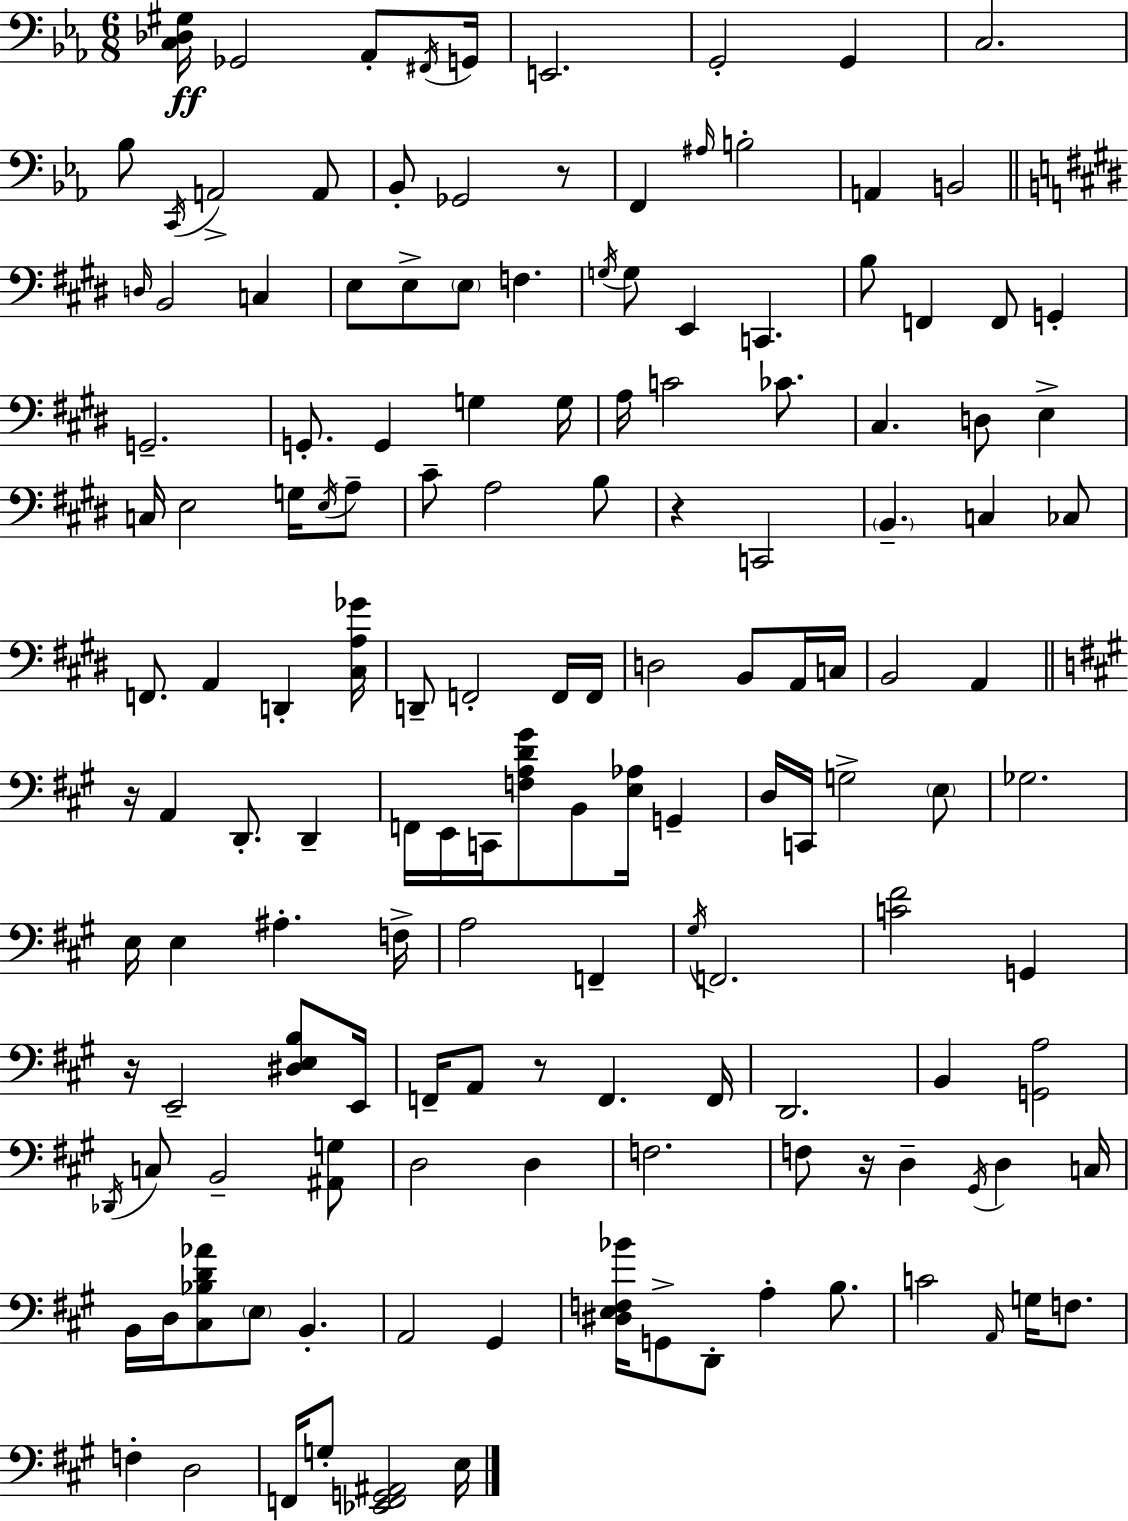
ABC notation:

X:1
T:
M:6/8
L:1/8
K:Cm clef=bass
!ff![C,_D,^G,]/2 _G,,4 .A,, {/^F,,/2} =G,,/2 | =E,,6 | .G,,4 G,,2 | C,6 |
B, {/C,,/2} !accent!=A,,4 =A,, | .B,, _G,,4 z | F,,2 {^A,/2} .=B,4 | =A,,2 =B,,4 ||
K:E clef=bass
{=D,/2} B,,4 =C,2 | E, !accent!E, E, =F,3 | {/=G,/2} =G, E,,2 =C,,3 | B, =F,,2 =F,, .=G,,2 |
!tenuto!=G,,6 | .=G,,3/2 =G,,2 =G,2 =G,/2 | A,/2 =C4 _C3/2 | C,3 =D, !accent!E,2 |
=C,/2 E,4 =G,/2 {/E,/2} !tenuto!A, | !tenuto!C A,4 B, | z2 =C,,4 | !tenuto!B,,3 =C,2 _C, |
=F,,3/2 A,,2 .=D,,2 [C,A,_G]/2 | !tenuto!=D,, .=F,,4 =F,,/2 =F,,/2 | =D,4 B,, A,,/2 =C,/2 | B,,4 A,,2 ||
K:A clef=bass
z/2 A,,2 .D,,3/2 !tenuto!D,,2 | =F,,/2 E,,/2 =C,,/2 [=F,A,DG] B,, [E,_A,]/2 !tenuto!=G,,2 | D,/2 =C,,/2 !accent!=G,4 E, | _G,6 |
E,/2 E,2 .^A,3 !accent!=F,/2 | A,4 !tenuto!=F,,2 | {/G,/2} =F,,6 | [=CF]4 =G,,2 |
z/2 !tenuto!E,,4 [^D,E,B,] E,,/2 | !tenuto!=F,,/2 A,, z =F,,3 =F,,/2 | D,,6 | B,,2 [=G,,A,]4 |
{/_D,,/2} =C, !tenuto!B,,4 [^A,,=G,] | D,4 D,2 | =F,6 | =F, z/2 !tenuto!D,2 {/G,,/2} D,2 =C,/2 |
B,,/2 D,/2 [C,_B,D_A] E, .=B,,3 | A,,4 G,,2 | [^D,E,=F,_B]/2 !accent!=G,, .=D,, .A,2 =B,3/2 | =C4 {A,,/2} =G,/2 =F,3/2 |
.=F,2 D,4 | =F,,/2 .=G, [_E,,=F,,=G,,^A,,]4 =E,/2 |]